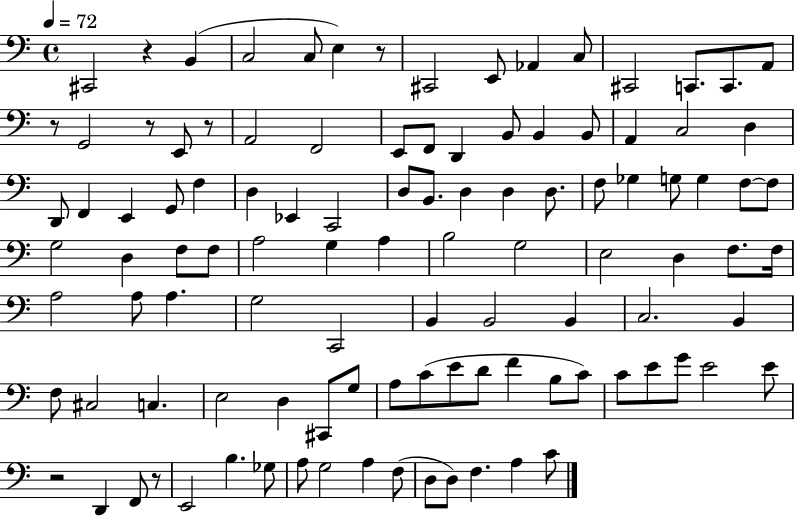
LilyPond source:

{
  \clef bass
  \time 4/4
  \defaultTimeSignature
  \key c \major
  \tempo 4 = 72
  cis,2 r4 b,4( | c2 c8 e4) r8 | cis,2 e,8 aes,4 c8 | cis,2 c,8. c,8. a,8 | \break r8 g,2 r8 e,8 r8 | a,2 f,2 | e,8 f,8 d,4 b,8 b,4 b,8 | a,4 c2 d4 | \break d,8 f,4 e,4 g,8 f4 | d4 ees,4 c,2 | d8 b,8. d4 d4 d8. | f8 ges4 g8 g4 f8~ f8 | \break g2 d4 f8 f8 | a2 g4 a4 | b2 g2 | e2 d4 f8. f16 | \break a2 a8 a4. | g2 c,2 | b,4 b,2 b,4 | c2. b,4 | \break f8 cis2 c4. | e2 d4 cis,8 g8 | a8 c'8( e'8 d'8 f'4 b8 c'8) | c'8 e'8 g'8 e'2 e'8 | \break r2 d,4 f,8 r8 | e,2 b4. ges8 | a8 g2 a4 f8( | d8 d8) f4. a4 c'8 | \break \bar "|."
}